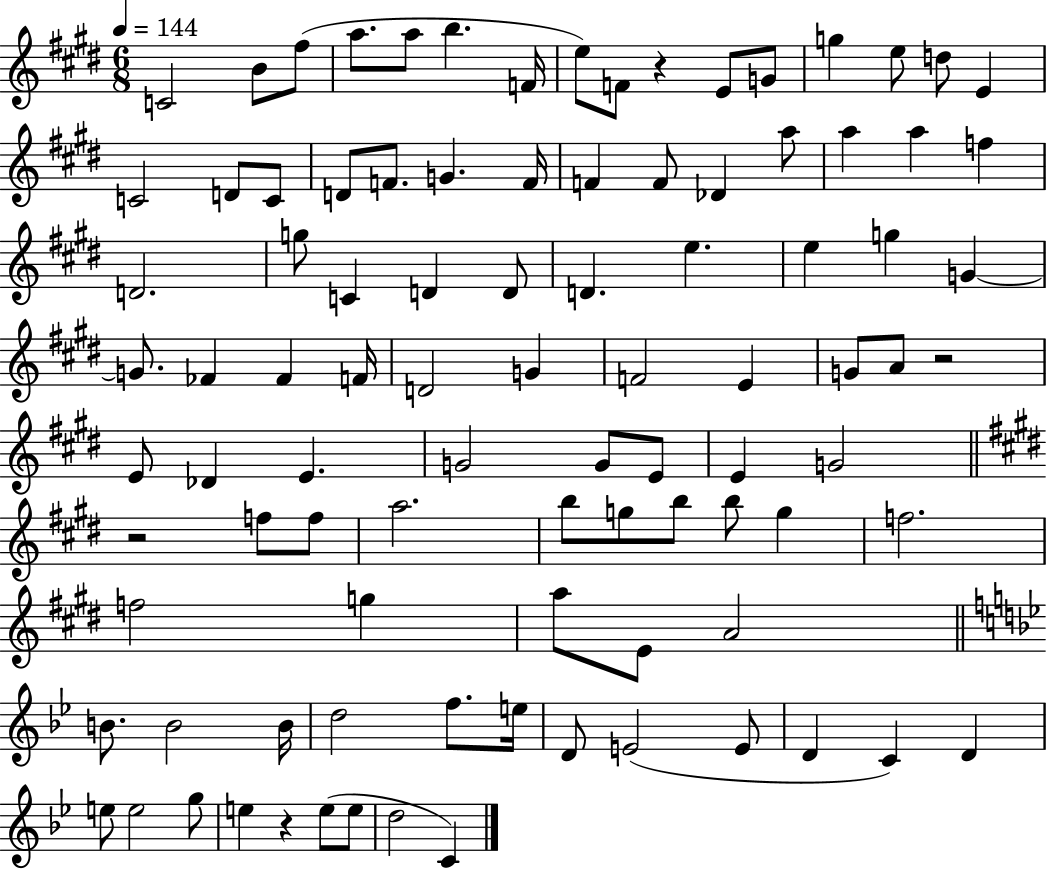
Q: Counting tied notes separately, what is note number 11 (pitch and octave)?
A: G4